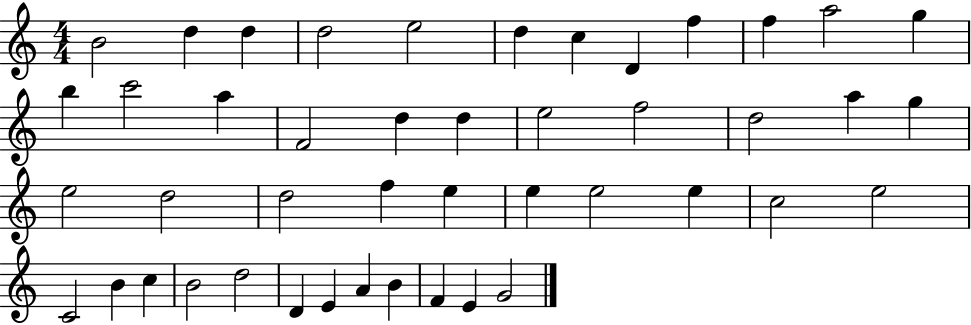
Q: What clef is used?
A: treble